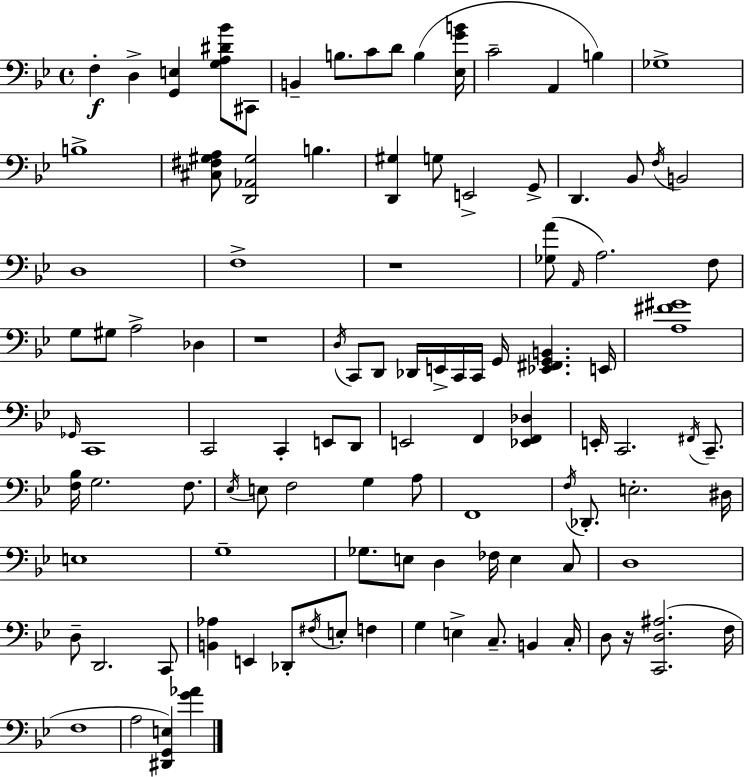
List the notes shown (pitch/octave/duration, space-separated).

F3/q D3/q [G2,E3]/q [G3,A3,D#4,Bb4]/e C#2/e B2/q B3/e. C4/e D4/e B3/q [Eb3,G4,B4]/s C4/h A2/q B3/q Gb3/w B3/w [C#3,F#3,G#3,A3]/e [D2,Ab2,G#3]/h B3/q. [D2,G#3]/q G3/e E2/h G2/e D2/q. Bb2/e {F3/s} B2/h D3/w F3/w R/w [Gb3,A4]/e {A2/s} A3/h. F3/e G3/e G#3/e A3/h Db3/q R/w {D3/s} C2/e D2/e Db2/s E2/s C2/s C2/s G2/s [Eb2,F#2,G2,B2]/q. E2/s [A3,F#4,G#4]/w {Gb2/s} C2/w C2/h C2/q E2/e D2/e E2/h F2/q [Eb2,F2,Db3]/q E2/s C2/h. {F#2/s} C2/e. [F3,Bb3]/s G3/h. F3/e. {Eb3/s} E3/e F3/h G3/q A3/e F2/w {F3/s} Db2/e. E3/h. D#3/s E3/w G3/w Gb3/e. E3/e D3/q Fb3/s E3/q C3/e D3/w D3/e D2/h. C2/e [B2,Ab3]/q E2/q Db2/e {F#3/s} E3/e F3/q G3/q E3/q C3/e. B2/q C3/s D3/e R/s [C2,D3,A#3]/h. F3/s F3/w A3/h [D#2,G2,E3]/q [G4,Ab4]/q